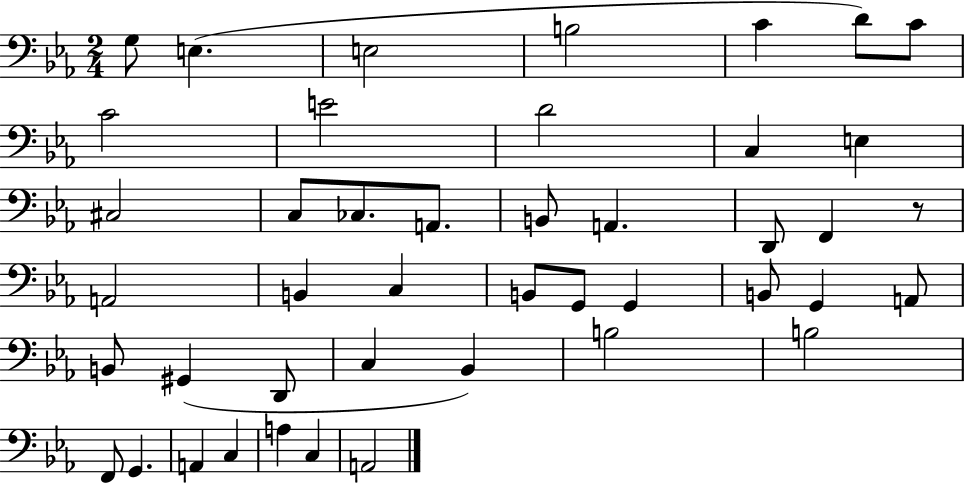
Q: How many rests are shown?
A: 1